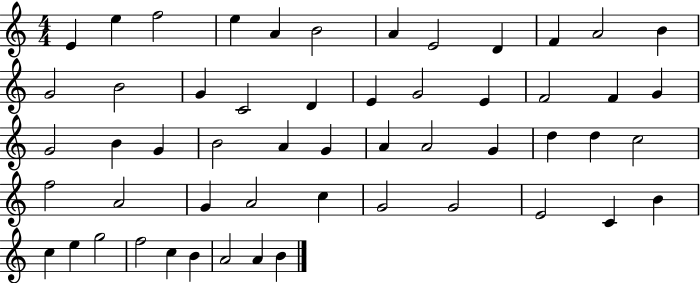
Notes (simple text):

E4/q E5/q F5/h E5/q A4/q B4/h A4/q E4/h D4/q F4/q A4/h B4/q G4/h B4/h G4/q C4/h D4/q E4/q G4/h E4/q F4/h F4/q G4/q G4/h B4/q G4/q B4/h A4/q G4/q A4/q A4/h G4/q D5/q D5/q C5/h F5/h A4/h G4/q A4/h C5/q G4/h G4/h E4/h C4/q B4/q C5/q E5/q G5/h F5/h C5/q B4/q A4/h A4/q B4/q